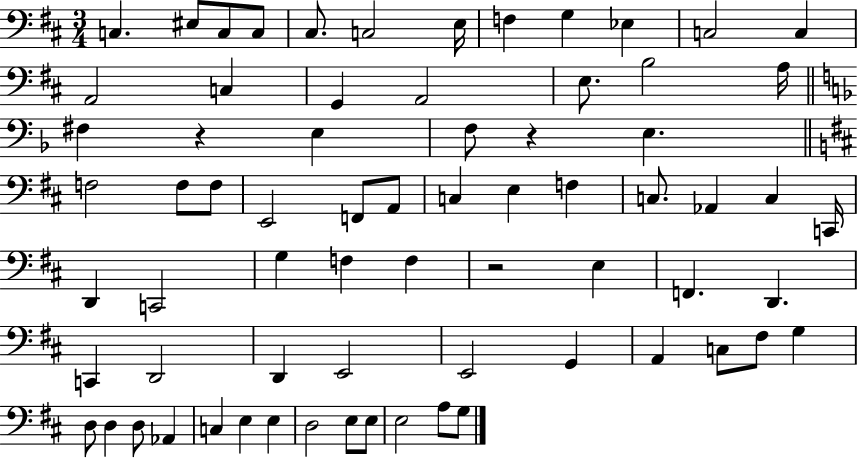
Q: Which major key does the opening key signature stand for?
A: D major